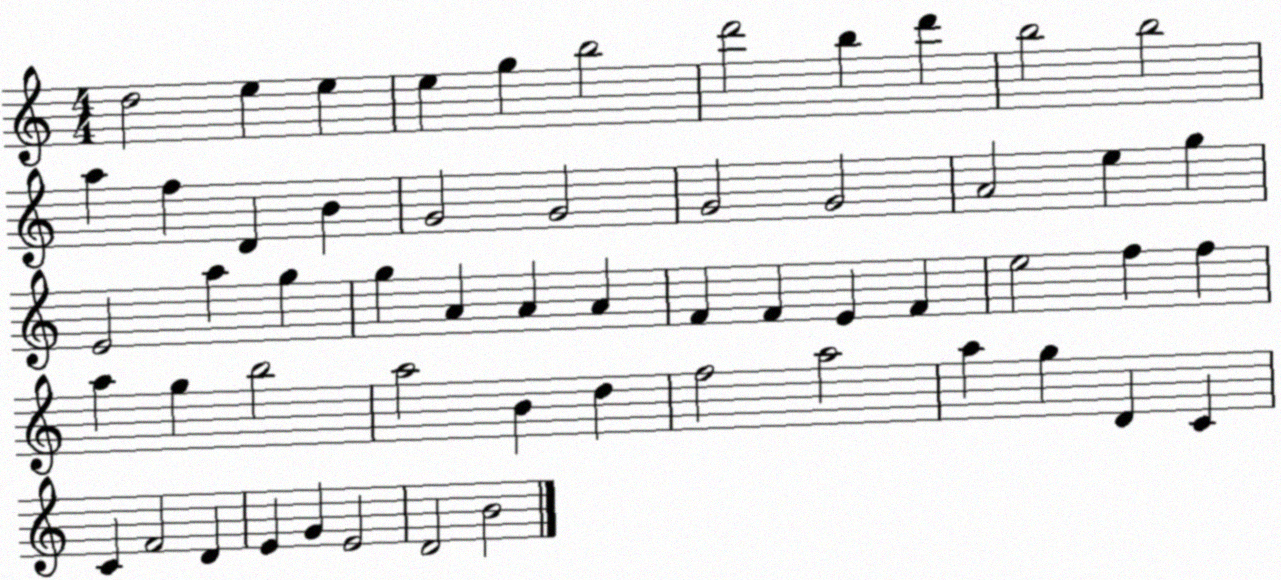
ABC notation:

X:1
T:
M:4/4
L:1/8
K:C
d4 e2 e2 | e2 g2 b4 | d'4 b2 d'2 | b4 b4 |
a2 f2 D2 B2 | G4 G4 | G4 G4 | A4 e2 g2 |
E4 a2 g2 | g2 A2 A2 A2 | F2 F2 E2 F2 | e4 f2 f2 |
a2 g2 b4 | a4 B2 d2 | f4 a4 | a2 g2 D2 C2 |
C2 F4 D2 | E2 G2 E4 | D4 B4 |]